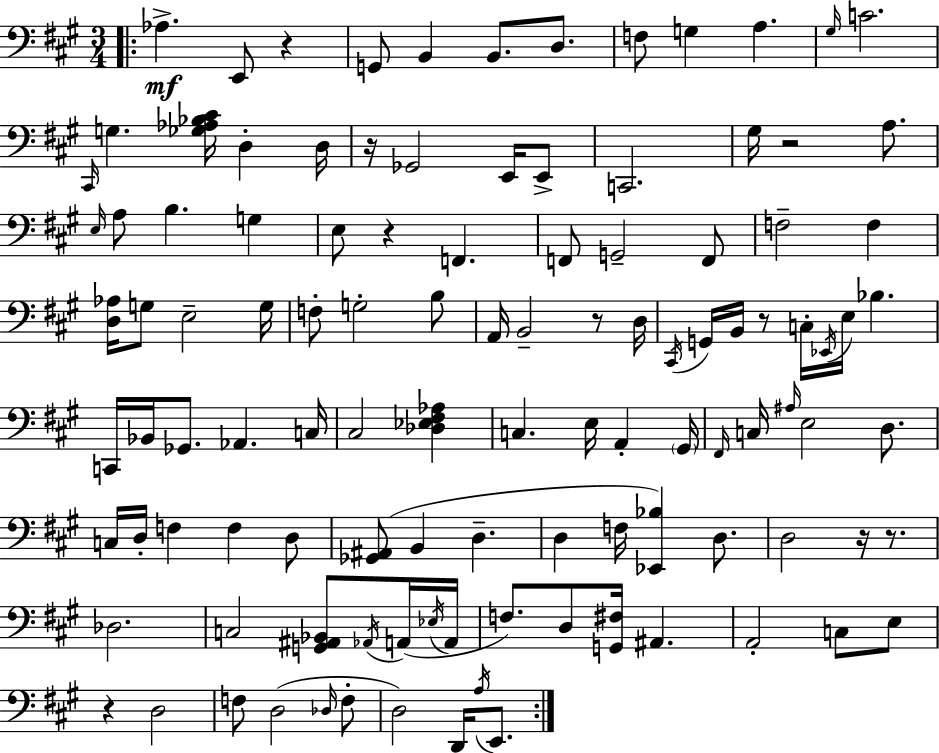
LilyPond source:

{
  \clef bass
  \numericTimeSignature
  \time 3/4
  \key a \major
  \repeat volta 2 { \bar ".|:" aes4.->\mf e,8 r4 | g,8 b,4 b,8. d8. | f8 g4 a4. | \grace { gis16 } c'2. | \break \grace { cis,16 } g4. <ges aes bes cis'>16 d4-. d16 | r16 ges,2 e,16 e,8-> | c,2. | gis16 r2 a8. | \break \grace { e16 } a8 b4. g4 | e8 r4 f,4. | f,8 g,2-- f,8 | f2-- f4 | \break <d aes>16 g8 e2-- g16 | f8-. g2-. b8 | a,16 b,2-- r8 d16 | \acciaccatura { cis,16 } g,16 b,16 r8 c16-. \acciaccatura { ees,16 } e16 bes4. | \break c,16 bes,16 ges,8. aes,4. c16 | cis2 <des ees fis aes>4 | c4. e16 a,4-. \parenthesize gis,16 | \grace { fis,16 } c16 \grace { ais16 } e2 d8. | \break c16 d16-. f4 f4 d8 | <ges, ais,>8( b,4 d4.-- | d4 f16 <ees, bes>4) d8. | d2 r16 r8. | \break des2. | c2 <g, ais, bes,>8 \acciaccatura { aes,16 }( a,16 \acciaccatura { ees16 } a,16 | f8.) d8 <g, fis>16 ais,4. | a,2-. c8 e8 | \break r4 d2 | f8 d2( \grace { des16 } f8-. | d2) d,16 \acciaccatura { a16 } e,8. | }
}